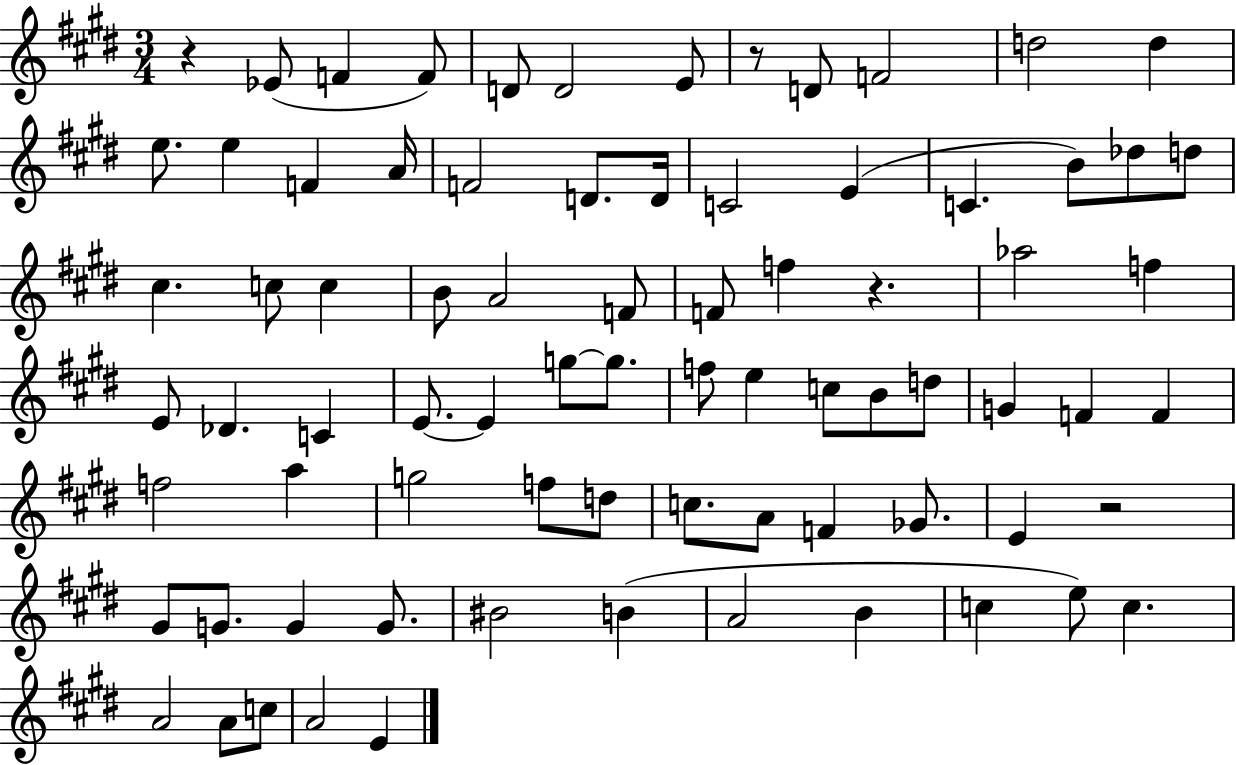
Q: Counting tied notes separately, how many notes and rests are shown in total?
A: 78